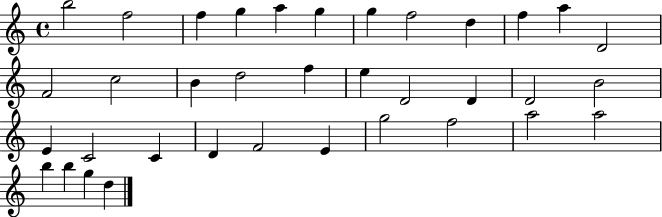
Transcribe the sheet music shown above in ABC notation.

X:1
T:
M:C
L:1/8
K:C
b4 f4 | f2 g2 a2 g2 | g2 f4 d2 | f2 a2 D4 |
F4 c4 | B2 d4 f2 | e2 D4 D2 | D4 B4 |
E2 C4 C2 | D2 F4 E2 | g4 f4 | a4 a4 |
b2 b2 g2 d2 |]